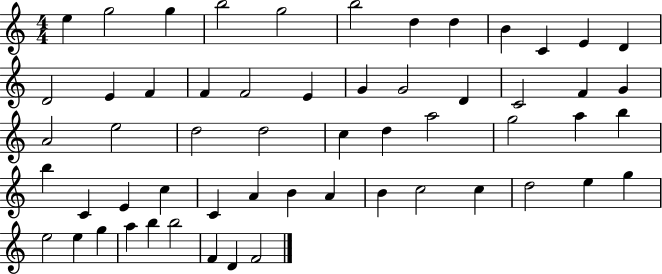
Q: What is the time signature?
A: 4/4